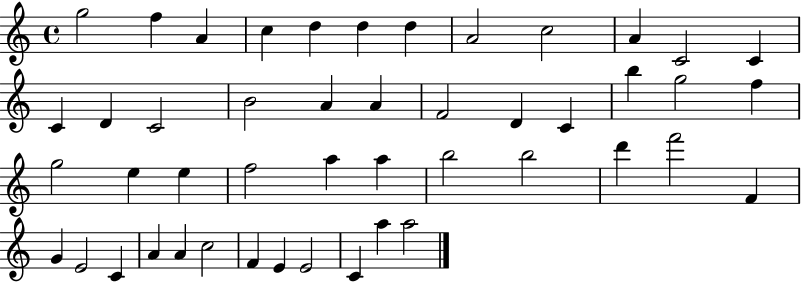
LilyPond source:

{
  \clef treble
  \time 4/4
  \defaultTimeSignature
  \key c \major
  g''2 f''4 a'4 | c''4 d''4 d''4 d''4 | a'2 c''2 | a'4 c'2 c'4 | \break c'4 d'4 c'2 | b'2 a'4 a'4 | f'2 d'4 c'4 | b''4 g''2 f''4 | \break g''2 e''4 e''4 | f''2 a''4 a''4 | b''2 b''2 | d'''4 f'''2 f'4 | \break g'4 e'2 c'4 | a'4 a'4 c''2 | f'4 e'4 e'2 | c'4 a''4 a''2 | \break \bar "|."
}